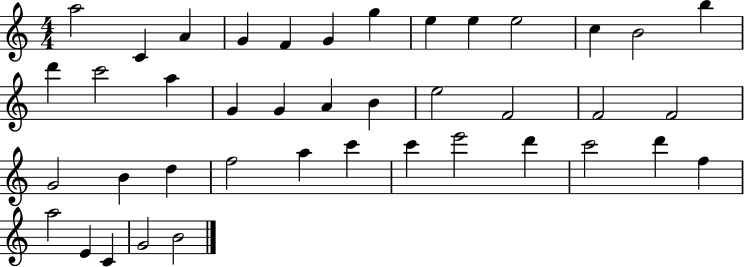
A5/h C4/q A4/q G4/q F4/q G4/q G5/q E5/q E5/q E5/h C5/q B4/h B5/q D6/q C6/h A5/q G4/q G4/q A4/q B4/q E5/h F4/h F4/h F4/h G4/h B4/q D5/q F5/h A5/q C6/q C6/q E6/h D6/q C6/h D6/q F5/q A5/h E4/q C4/q G4/h B4/h